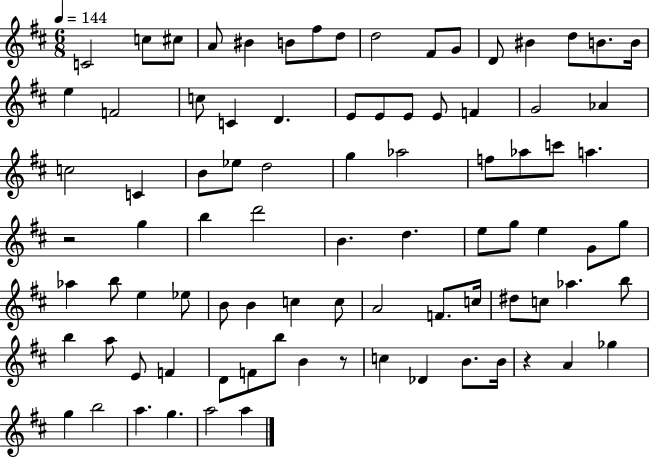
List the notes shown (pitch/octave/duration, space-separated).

C4/h C5/e C#5/e A4/e B#4/q B4/e F#5/e D5/e D5/h F#4/e G4/e D4/e B#4/q D5/e B4/e. B4/s E5/q F4/h C5/e C4/q D4/q. E4/e E4/e E4/e E4/e F4/q G4/h Ab4/q C5/h C4/q B4/e Eb5/e D5/h G5/q Ab5/h F5/e Ab5/e C6/e A5/q. R/h G5/q B5/q D6/h B4/q. D5/q. E5/e G5/e E5/q G4/e G5/e Ab5/q B5/e E5/q Eb5/e B4/e B4/q C5/q C5/e A4/h F4/e. C5/s D#5/e C5/e Ab5/q. B5/e B5/q A5/e E4/e F4/q D4/e F4/e B5/e B4/q R/e C5/q Db4/q B4/e. B4/s R/q A4/q Gb5/q G5/q B5/h A5/q. G5/q. A5/h A5/q